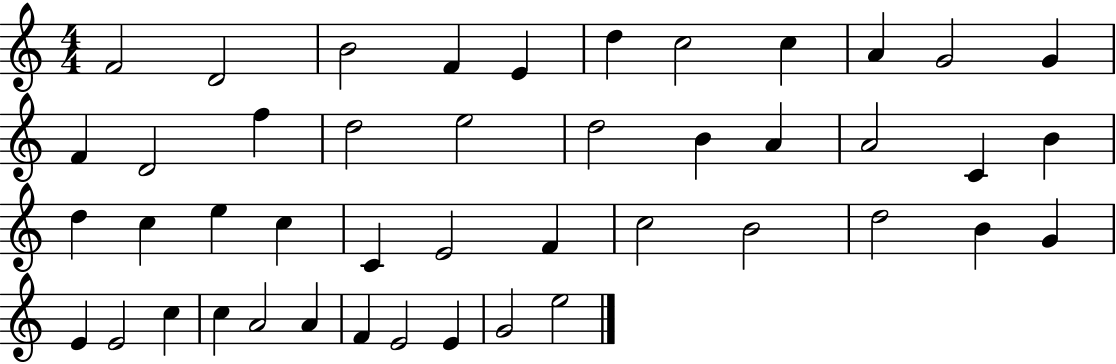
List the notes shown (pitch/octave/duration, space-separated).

F4/h D4/h B4/h F4/q E4/q D5/q C5/h C5/q A4/q G4/h G4/q F4/q D4/h F5/q D5/h E5/h D5/h B4/q A4/q A4/h C4/q B4/q D5/q C5/q E5/q C5/q C4/q E4/h F4/q C5/h B4/h D5/h B4/q G4/q E4/q E4/h C5/q C5/q A4/h A4/q F4/q E4/h E4/q G4/h E5/h